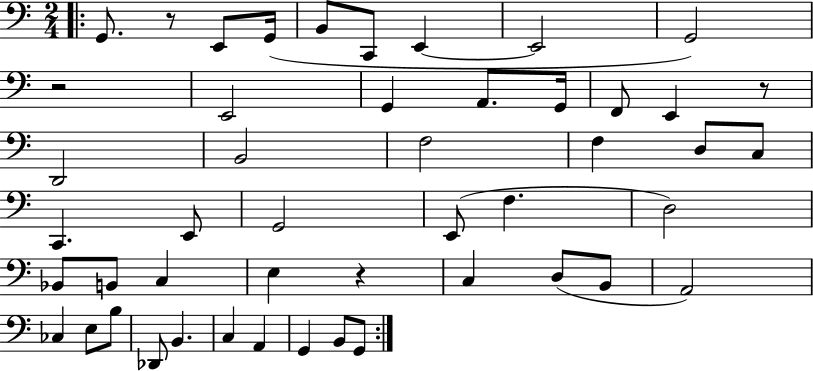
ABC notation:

X:1
T:
M:2/4
L:1/8
K:C clef=bass
|: G,,3/2 z E,, (G,,/2 | B,, C,, E,,2- | E,,4 | G,,4) |
z4 | E,,4 | G,,2 A,,3/2 G,,/2 | F,, E,,2 z |
D,,4 | B,,4 | F,4 | F,2 D, C, |
C,,3 E,, | G,,4 | (E,, F,3 | D,4) |
_B,, =B,, C,2 | E,2 z2 | C,2 (D, B,, | A,,4) |
_C,2 E, B, | _D,, B,,3 | C,2 A,,2 | G,,2 B,, G,, :|